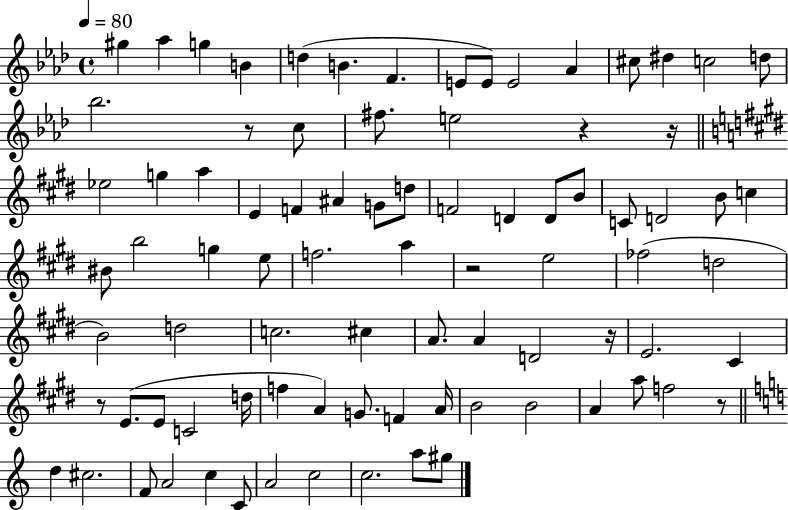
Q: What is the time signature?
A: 4/4